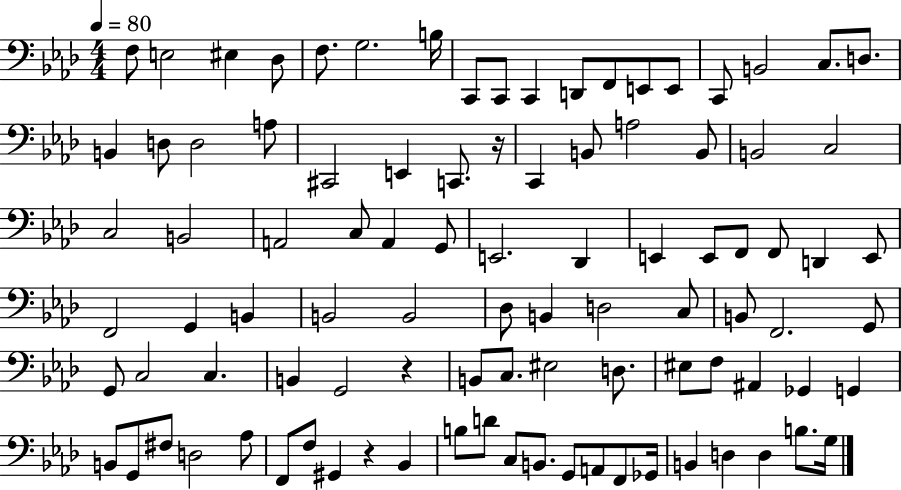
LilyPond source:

{
  \clef bass
  \numericTimeSignature
  \time 4/4
  \key aes \major
  \tempo 4 = 80
  f8 e2 eis4 des8 | f8. g2. b16 | c,8 c,8 c,4 d,8 f,8 e,8 e,8 | c,8 b,2 c8. d8. | \break b,4 d8 d2 a8 | cis,2 e,4 c,8. r16 | c,4 b,8 a2 b,8 | b,2 c2 | \break c2 b,2 | a,2 c8 a,4 g,8 | e,2. des,4 | e,4 e,8 f,8 f,8 d,4 e,8 | \break f,2 g,4 b,4 | b,2 b,2 | des8 b,4 d2 c8 | b,8 f,2. g,8 | \break g,8 c2 c4. | b,4 g,2 r4 | b,8 c8. eis2 d8. | eis8 f8 ais,4 ges,4 g,4 | \break b,8 g,8 fis8 d2 aes8 | f,8 f8 gis,4 r4 bes,4 | b8 d'8 c8 b,8. g,8 a,8 f,8 ges,16 | b,4 d4 d4 b8. g16 | \break \bar "|."
}